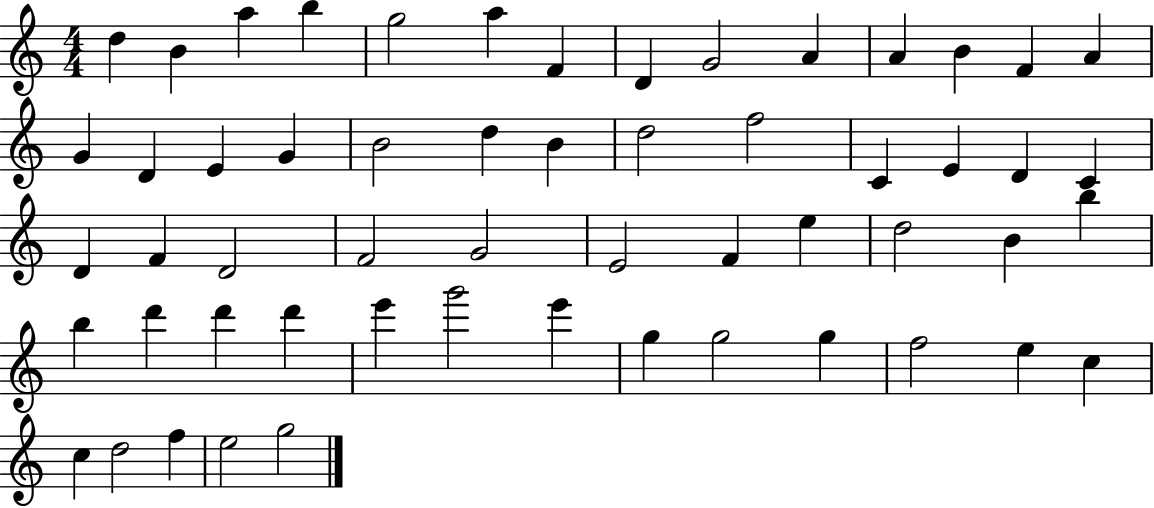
D5/q B4/q A5/q B5/q G5/h A5/q F4/q D4/q G4/h A4/q A4/q B4/q F4/q A4/q G4/q D4/q E4/q G4/q B4/h D5/q B4/q D5/h F5/h C4/q E4/q D4/q C4/q D4/q F4/q D4/h F4/h G4/h E4/h F4/q E5/q D5/h B4/q B5/q B5/q D6/q D6/q D6/q E6/q G6/h E6/q G5/q G5/h G5/q F5/h E5/q C5/q C5/q D5/h F5/q E5/h G5/h